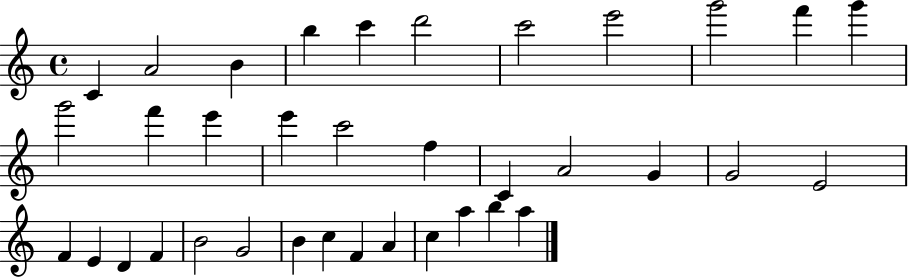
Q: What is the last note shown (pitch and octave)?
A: A5